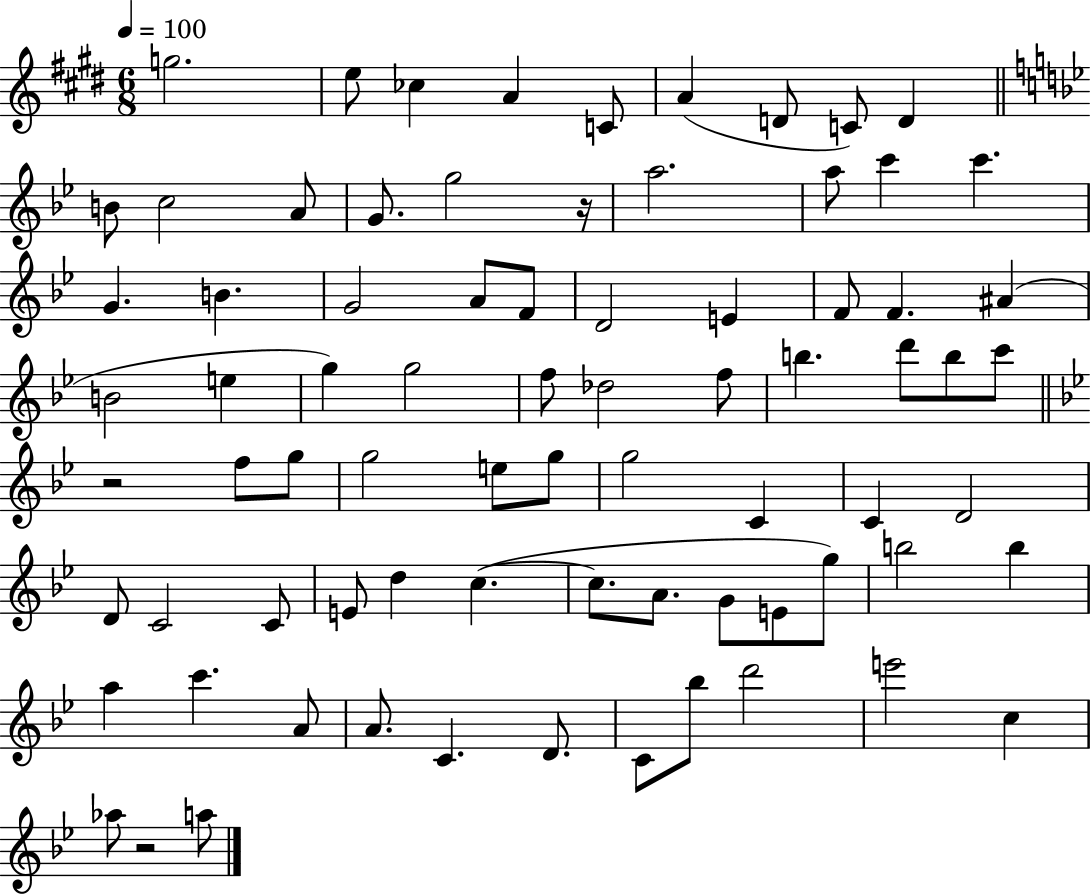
G5/h. E5/e Cb5/q A4/q C4/e A4/q D4/e C4/e D4/q B4/e C5/h A4/e G4/e. G5/h R/s A5/h. A5/e C6/q C6/q. G4/q. B4/q. G4/h A4/e F4/e D4/h E4/q F4/e F4/q. A#4/q B4/h E5/q G5/q G5/h F5/e Db5/h F5/e B5/q. D6/e B5/e C6/e R/h F5/e G5/e G5/h E5/e G5/e G5/h C4/q C4/q D4/h D4/e C4/h C4/e E4/e D5/q C5/q. C5/e. A4/e. G4/e E4/e G5/e B5/h B5/q A5/q C6/q. A4/e A4/e. C4/q. D4/e. C4/e Bb5/e D6/h E6/h C5/q Ab5/e R/h A5/e